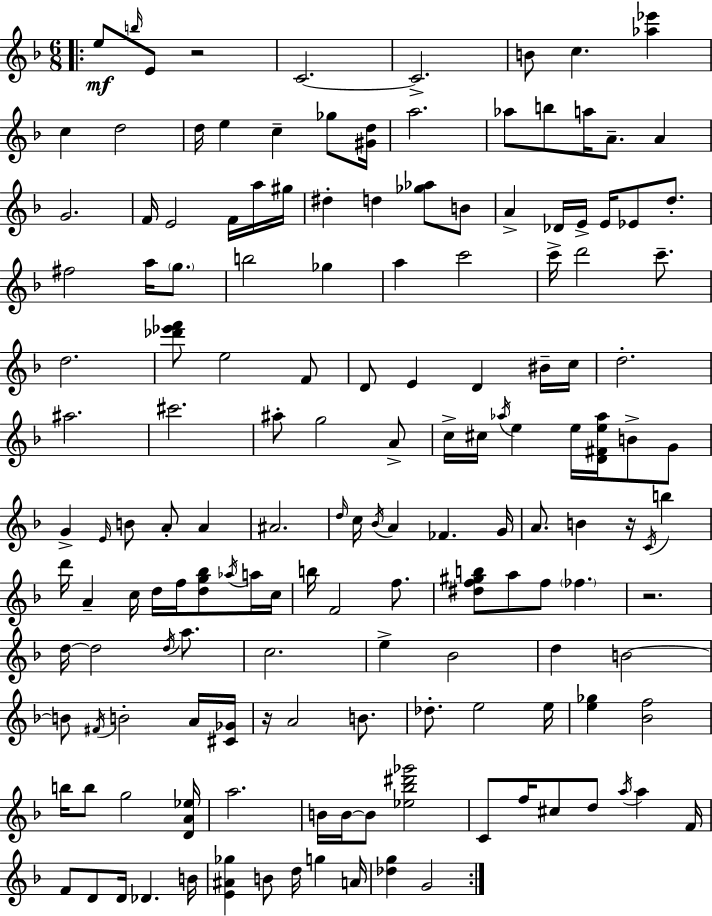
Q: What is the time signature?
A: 6/8